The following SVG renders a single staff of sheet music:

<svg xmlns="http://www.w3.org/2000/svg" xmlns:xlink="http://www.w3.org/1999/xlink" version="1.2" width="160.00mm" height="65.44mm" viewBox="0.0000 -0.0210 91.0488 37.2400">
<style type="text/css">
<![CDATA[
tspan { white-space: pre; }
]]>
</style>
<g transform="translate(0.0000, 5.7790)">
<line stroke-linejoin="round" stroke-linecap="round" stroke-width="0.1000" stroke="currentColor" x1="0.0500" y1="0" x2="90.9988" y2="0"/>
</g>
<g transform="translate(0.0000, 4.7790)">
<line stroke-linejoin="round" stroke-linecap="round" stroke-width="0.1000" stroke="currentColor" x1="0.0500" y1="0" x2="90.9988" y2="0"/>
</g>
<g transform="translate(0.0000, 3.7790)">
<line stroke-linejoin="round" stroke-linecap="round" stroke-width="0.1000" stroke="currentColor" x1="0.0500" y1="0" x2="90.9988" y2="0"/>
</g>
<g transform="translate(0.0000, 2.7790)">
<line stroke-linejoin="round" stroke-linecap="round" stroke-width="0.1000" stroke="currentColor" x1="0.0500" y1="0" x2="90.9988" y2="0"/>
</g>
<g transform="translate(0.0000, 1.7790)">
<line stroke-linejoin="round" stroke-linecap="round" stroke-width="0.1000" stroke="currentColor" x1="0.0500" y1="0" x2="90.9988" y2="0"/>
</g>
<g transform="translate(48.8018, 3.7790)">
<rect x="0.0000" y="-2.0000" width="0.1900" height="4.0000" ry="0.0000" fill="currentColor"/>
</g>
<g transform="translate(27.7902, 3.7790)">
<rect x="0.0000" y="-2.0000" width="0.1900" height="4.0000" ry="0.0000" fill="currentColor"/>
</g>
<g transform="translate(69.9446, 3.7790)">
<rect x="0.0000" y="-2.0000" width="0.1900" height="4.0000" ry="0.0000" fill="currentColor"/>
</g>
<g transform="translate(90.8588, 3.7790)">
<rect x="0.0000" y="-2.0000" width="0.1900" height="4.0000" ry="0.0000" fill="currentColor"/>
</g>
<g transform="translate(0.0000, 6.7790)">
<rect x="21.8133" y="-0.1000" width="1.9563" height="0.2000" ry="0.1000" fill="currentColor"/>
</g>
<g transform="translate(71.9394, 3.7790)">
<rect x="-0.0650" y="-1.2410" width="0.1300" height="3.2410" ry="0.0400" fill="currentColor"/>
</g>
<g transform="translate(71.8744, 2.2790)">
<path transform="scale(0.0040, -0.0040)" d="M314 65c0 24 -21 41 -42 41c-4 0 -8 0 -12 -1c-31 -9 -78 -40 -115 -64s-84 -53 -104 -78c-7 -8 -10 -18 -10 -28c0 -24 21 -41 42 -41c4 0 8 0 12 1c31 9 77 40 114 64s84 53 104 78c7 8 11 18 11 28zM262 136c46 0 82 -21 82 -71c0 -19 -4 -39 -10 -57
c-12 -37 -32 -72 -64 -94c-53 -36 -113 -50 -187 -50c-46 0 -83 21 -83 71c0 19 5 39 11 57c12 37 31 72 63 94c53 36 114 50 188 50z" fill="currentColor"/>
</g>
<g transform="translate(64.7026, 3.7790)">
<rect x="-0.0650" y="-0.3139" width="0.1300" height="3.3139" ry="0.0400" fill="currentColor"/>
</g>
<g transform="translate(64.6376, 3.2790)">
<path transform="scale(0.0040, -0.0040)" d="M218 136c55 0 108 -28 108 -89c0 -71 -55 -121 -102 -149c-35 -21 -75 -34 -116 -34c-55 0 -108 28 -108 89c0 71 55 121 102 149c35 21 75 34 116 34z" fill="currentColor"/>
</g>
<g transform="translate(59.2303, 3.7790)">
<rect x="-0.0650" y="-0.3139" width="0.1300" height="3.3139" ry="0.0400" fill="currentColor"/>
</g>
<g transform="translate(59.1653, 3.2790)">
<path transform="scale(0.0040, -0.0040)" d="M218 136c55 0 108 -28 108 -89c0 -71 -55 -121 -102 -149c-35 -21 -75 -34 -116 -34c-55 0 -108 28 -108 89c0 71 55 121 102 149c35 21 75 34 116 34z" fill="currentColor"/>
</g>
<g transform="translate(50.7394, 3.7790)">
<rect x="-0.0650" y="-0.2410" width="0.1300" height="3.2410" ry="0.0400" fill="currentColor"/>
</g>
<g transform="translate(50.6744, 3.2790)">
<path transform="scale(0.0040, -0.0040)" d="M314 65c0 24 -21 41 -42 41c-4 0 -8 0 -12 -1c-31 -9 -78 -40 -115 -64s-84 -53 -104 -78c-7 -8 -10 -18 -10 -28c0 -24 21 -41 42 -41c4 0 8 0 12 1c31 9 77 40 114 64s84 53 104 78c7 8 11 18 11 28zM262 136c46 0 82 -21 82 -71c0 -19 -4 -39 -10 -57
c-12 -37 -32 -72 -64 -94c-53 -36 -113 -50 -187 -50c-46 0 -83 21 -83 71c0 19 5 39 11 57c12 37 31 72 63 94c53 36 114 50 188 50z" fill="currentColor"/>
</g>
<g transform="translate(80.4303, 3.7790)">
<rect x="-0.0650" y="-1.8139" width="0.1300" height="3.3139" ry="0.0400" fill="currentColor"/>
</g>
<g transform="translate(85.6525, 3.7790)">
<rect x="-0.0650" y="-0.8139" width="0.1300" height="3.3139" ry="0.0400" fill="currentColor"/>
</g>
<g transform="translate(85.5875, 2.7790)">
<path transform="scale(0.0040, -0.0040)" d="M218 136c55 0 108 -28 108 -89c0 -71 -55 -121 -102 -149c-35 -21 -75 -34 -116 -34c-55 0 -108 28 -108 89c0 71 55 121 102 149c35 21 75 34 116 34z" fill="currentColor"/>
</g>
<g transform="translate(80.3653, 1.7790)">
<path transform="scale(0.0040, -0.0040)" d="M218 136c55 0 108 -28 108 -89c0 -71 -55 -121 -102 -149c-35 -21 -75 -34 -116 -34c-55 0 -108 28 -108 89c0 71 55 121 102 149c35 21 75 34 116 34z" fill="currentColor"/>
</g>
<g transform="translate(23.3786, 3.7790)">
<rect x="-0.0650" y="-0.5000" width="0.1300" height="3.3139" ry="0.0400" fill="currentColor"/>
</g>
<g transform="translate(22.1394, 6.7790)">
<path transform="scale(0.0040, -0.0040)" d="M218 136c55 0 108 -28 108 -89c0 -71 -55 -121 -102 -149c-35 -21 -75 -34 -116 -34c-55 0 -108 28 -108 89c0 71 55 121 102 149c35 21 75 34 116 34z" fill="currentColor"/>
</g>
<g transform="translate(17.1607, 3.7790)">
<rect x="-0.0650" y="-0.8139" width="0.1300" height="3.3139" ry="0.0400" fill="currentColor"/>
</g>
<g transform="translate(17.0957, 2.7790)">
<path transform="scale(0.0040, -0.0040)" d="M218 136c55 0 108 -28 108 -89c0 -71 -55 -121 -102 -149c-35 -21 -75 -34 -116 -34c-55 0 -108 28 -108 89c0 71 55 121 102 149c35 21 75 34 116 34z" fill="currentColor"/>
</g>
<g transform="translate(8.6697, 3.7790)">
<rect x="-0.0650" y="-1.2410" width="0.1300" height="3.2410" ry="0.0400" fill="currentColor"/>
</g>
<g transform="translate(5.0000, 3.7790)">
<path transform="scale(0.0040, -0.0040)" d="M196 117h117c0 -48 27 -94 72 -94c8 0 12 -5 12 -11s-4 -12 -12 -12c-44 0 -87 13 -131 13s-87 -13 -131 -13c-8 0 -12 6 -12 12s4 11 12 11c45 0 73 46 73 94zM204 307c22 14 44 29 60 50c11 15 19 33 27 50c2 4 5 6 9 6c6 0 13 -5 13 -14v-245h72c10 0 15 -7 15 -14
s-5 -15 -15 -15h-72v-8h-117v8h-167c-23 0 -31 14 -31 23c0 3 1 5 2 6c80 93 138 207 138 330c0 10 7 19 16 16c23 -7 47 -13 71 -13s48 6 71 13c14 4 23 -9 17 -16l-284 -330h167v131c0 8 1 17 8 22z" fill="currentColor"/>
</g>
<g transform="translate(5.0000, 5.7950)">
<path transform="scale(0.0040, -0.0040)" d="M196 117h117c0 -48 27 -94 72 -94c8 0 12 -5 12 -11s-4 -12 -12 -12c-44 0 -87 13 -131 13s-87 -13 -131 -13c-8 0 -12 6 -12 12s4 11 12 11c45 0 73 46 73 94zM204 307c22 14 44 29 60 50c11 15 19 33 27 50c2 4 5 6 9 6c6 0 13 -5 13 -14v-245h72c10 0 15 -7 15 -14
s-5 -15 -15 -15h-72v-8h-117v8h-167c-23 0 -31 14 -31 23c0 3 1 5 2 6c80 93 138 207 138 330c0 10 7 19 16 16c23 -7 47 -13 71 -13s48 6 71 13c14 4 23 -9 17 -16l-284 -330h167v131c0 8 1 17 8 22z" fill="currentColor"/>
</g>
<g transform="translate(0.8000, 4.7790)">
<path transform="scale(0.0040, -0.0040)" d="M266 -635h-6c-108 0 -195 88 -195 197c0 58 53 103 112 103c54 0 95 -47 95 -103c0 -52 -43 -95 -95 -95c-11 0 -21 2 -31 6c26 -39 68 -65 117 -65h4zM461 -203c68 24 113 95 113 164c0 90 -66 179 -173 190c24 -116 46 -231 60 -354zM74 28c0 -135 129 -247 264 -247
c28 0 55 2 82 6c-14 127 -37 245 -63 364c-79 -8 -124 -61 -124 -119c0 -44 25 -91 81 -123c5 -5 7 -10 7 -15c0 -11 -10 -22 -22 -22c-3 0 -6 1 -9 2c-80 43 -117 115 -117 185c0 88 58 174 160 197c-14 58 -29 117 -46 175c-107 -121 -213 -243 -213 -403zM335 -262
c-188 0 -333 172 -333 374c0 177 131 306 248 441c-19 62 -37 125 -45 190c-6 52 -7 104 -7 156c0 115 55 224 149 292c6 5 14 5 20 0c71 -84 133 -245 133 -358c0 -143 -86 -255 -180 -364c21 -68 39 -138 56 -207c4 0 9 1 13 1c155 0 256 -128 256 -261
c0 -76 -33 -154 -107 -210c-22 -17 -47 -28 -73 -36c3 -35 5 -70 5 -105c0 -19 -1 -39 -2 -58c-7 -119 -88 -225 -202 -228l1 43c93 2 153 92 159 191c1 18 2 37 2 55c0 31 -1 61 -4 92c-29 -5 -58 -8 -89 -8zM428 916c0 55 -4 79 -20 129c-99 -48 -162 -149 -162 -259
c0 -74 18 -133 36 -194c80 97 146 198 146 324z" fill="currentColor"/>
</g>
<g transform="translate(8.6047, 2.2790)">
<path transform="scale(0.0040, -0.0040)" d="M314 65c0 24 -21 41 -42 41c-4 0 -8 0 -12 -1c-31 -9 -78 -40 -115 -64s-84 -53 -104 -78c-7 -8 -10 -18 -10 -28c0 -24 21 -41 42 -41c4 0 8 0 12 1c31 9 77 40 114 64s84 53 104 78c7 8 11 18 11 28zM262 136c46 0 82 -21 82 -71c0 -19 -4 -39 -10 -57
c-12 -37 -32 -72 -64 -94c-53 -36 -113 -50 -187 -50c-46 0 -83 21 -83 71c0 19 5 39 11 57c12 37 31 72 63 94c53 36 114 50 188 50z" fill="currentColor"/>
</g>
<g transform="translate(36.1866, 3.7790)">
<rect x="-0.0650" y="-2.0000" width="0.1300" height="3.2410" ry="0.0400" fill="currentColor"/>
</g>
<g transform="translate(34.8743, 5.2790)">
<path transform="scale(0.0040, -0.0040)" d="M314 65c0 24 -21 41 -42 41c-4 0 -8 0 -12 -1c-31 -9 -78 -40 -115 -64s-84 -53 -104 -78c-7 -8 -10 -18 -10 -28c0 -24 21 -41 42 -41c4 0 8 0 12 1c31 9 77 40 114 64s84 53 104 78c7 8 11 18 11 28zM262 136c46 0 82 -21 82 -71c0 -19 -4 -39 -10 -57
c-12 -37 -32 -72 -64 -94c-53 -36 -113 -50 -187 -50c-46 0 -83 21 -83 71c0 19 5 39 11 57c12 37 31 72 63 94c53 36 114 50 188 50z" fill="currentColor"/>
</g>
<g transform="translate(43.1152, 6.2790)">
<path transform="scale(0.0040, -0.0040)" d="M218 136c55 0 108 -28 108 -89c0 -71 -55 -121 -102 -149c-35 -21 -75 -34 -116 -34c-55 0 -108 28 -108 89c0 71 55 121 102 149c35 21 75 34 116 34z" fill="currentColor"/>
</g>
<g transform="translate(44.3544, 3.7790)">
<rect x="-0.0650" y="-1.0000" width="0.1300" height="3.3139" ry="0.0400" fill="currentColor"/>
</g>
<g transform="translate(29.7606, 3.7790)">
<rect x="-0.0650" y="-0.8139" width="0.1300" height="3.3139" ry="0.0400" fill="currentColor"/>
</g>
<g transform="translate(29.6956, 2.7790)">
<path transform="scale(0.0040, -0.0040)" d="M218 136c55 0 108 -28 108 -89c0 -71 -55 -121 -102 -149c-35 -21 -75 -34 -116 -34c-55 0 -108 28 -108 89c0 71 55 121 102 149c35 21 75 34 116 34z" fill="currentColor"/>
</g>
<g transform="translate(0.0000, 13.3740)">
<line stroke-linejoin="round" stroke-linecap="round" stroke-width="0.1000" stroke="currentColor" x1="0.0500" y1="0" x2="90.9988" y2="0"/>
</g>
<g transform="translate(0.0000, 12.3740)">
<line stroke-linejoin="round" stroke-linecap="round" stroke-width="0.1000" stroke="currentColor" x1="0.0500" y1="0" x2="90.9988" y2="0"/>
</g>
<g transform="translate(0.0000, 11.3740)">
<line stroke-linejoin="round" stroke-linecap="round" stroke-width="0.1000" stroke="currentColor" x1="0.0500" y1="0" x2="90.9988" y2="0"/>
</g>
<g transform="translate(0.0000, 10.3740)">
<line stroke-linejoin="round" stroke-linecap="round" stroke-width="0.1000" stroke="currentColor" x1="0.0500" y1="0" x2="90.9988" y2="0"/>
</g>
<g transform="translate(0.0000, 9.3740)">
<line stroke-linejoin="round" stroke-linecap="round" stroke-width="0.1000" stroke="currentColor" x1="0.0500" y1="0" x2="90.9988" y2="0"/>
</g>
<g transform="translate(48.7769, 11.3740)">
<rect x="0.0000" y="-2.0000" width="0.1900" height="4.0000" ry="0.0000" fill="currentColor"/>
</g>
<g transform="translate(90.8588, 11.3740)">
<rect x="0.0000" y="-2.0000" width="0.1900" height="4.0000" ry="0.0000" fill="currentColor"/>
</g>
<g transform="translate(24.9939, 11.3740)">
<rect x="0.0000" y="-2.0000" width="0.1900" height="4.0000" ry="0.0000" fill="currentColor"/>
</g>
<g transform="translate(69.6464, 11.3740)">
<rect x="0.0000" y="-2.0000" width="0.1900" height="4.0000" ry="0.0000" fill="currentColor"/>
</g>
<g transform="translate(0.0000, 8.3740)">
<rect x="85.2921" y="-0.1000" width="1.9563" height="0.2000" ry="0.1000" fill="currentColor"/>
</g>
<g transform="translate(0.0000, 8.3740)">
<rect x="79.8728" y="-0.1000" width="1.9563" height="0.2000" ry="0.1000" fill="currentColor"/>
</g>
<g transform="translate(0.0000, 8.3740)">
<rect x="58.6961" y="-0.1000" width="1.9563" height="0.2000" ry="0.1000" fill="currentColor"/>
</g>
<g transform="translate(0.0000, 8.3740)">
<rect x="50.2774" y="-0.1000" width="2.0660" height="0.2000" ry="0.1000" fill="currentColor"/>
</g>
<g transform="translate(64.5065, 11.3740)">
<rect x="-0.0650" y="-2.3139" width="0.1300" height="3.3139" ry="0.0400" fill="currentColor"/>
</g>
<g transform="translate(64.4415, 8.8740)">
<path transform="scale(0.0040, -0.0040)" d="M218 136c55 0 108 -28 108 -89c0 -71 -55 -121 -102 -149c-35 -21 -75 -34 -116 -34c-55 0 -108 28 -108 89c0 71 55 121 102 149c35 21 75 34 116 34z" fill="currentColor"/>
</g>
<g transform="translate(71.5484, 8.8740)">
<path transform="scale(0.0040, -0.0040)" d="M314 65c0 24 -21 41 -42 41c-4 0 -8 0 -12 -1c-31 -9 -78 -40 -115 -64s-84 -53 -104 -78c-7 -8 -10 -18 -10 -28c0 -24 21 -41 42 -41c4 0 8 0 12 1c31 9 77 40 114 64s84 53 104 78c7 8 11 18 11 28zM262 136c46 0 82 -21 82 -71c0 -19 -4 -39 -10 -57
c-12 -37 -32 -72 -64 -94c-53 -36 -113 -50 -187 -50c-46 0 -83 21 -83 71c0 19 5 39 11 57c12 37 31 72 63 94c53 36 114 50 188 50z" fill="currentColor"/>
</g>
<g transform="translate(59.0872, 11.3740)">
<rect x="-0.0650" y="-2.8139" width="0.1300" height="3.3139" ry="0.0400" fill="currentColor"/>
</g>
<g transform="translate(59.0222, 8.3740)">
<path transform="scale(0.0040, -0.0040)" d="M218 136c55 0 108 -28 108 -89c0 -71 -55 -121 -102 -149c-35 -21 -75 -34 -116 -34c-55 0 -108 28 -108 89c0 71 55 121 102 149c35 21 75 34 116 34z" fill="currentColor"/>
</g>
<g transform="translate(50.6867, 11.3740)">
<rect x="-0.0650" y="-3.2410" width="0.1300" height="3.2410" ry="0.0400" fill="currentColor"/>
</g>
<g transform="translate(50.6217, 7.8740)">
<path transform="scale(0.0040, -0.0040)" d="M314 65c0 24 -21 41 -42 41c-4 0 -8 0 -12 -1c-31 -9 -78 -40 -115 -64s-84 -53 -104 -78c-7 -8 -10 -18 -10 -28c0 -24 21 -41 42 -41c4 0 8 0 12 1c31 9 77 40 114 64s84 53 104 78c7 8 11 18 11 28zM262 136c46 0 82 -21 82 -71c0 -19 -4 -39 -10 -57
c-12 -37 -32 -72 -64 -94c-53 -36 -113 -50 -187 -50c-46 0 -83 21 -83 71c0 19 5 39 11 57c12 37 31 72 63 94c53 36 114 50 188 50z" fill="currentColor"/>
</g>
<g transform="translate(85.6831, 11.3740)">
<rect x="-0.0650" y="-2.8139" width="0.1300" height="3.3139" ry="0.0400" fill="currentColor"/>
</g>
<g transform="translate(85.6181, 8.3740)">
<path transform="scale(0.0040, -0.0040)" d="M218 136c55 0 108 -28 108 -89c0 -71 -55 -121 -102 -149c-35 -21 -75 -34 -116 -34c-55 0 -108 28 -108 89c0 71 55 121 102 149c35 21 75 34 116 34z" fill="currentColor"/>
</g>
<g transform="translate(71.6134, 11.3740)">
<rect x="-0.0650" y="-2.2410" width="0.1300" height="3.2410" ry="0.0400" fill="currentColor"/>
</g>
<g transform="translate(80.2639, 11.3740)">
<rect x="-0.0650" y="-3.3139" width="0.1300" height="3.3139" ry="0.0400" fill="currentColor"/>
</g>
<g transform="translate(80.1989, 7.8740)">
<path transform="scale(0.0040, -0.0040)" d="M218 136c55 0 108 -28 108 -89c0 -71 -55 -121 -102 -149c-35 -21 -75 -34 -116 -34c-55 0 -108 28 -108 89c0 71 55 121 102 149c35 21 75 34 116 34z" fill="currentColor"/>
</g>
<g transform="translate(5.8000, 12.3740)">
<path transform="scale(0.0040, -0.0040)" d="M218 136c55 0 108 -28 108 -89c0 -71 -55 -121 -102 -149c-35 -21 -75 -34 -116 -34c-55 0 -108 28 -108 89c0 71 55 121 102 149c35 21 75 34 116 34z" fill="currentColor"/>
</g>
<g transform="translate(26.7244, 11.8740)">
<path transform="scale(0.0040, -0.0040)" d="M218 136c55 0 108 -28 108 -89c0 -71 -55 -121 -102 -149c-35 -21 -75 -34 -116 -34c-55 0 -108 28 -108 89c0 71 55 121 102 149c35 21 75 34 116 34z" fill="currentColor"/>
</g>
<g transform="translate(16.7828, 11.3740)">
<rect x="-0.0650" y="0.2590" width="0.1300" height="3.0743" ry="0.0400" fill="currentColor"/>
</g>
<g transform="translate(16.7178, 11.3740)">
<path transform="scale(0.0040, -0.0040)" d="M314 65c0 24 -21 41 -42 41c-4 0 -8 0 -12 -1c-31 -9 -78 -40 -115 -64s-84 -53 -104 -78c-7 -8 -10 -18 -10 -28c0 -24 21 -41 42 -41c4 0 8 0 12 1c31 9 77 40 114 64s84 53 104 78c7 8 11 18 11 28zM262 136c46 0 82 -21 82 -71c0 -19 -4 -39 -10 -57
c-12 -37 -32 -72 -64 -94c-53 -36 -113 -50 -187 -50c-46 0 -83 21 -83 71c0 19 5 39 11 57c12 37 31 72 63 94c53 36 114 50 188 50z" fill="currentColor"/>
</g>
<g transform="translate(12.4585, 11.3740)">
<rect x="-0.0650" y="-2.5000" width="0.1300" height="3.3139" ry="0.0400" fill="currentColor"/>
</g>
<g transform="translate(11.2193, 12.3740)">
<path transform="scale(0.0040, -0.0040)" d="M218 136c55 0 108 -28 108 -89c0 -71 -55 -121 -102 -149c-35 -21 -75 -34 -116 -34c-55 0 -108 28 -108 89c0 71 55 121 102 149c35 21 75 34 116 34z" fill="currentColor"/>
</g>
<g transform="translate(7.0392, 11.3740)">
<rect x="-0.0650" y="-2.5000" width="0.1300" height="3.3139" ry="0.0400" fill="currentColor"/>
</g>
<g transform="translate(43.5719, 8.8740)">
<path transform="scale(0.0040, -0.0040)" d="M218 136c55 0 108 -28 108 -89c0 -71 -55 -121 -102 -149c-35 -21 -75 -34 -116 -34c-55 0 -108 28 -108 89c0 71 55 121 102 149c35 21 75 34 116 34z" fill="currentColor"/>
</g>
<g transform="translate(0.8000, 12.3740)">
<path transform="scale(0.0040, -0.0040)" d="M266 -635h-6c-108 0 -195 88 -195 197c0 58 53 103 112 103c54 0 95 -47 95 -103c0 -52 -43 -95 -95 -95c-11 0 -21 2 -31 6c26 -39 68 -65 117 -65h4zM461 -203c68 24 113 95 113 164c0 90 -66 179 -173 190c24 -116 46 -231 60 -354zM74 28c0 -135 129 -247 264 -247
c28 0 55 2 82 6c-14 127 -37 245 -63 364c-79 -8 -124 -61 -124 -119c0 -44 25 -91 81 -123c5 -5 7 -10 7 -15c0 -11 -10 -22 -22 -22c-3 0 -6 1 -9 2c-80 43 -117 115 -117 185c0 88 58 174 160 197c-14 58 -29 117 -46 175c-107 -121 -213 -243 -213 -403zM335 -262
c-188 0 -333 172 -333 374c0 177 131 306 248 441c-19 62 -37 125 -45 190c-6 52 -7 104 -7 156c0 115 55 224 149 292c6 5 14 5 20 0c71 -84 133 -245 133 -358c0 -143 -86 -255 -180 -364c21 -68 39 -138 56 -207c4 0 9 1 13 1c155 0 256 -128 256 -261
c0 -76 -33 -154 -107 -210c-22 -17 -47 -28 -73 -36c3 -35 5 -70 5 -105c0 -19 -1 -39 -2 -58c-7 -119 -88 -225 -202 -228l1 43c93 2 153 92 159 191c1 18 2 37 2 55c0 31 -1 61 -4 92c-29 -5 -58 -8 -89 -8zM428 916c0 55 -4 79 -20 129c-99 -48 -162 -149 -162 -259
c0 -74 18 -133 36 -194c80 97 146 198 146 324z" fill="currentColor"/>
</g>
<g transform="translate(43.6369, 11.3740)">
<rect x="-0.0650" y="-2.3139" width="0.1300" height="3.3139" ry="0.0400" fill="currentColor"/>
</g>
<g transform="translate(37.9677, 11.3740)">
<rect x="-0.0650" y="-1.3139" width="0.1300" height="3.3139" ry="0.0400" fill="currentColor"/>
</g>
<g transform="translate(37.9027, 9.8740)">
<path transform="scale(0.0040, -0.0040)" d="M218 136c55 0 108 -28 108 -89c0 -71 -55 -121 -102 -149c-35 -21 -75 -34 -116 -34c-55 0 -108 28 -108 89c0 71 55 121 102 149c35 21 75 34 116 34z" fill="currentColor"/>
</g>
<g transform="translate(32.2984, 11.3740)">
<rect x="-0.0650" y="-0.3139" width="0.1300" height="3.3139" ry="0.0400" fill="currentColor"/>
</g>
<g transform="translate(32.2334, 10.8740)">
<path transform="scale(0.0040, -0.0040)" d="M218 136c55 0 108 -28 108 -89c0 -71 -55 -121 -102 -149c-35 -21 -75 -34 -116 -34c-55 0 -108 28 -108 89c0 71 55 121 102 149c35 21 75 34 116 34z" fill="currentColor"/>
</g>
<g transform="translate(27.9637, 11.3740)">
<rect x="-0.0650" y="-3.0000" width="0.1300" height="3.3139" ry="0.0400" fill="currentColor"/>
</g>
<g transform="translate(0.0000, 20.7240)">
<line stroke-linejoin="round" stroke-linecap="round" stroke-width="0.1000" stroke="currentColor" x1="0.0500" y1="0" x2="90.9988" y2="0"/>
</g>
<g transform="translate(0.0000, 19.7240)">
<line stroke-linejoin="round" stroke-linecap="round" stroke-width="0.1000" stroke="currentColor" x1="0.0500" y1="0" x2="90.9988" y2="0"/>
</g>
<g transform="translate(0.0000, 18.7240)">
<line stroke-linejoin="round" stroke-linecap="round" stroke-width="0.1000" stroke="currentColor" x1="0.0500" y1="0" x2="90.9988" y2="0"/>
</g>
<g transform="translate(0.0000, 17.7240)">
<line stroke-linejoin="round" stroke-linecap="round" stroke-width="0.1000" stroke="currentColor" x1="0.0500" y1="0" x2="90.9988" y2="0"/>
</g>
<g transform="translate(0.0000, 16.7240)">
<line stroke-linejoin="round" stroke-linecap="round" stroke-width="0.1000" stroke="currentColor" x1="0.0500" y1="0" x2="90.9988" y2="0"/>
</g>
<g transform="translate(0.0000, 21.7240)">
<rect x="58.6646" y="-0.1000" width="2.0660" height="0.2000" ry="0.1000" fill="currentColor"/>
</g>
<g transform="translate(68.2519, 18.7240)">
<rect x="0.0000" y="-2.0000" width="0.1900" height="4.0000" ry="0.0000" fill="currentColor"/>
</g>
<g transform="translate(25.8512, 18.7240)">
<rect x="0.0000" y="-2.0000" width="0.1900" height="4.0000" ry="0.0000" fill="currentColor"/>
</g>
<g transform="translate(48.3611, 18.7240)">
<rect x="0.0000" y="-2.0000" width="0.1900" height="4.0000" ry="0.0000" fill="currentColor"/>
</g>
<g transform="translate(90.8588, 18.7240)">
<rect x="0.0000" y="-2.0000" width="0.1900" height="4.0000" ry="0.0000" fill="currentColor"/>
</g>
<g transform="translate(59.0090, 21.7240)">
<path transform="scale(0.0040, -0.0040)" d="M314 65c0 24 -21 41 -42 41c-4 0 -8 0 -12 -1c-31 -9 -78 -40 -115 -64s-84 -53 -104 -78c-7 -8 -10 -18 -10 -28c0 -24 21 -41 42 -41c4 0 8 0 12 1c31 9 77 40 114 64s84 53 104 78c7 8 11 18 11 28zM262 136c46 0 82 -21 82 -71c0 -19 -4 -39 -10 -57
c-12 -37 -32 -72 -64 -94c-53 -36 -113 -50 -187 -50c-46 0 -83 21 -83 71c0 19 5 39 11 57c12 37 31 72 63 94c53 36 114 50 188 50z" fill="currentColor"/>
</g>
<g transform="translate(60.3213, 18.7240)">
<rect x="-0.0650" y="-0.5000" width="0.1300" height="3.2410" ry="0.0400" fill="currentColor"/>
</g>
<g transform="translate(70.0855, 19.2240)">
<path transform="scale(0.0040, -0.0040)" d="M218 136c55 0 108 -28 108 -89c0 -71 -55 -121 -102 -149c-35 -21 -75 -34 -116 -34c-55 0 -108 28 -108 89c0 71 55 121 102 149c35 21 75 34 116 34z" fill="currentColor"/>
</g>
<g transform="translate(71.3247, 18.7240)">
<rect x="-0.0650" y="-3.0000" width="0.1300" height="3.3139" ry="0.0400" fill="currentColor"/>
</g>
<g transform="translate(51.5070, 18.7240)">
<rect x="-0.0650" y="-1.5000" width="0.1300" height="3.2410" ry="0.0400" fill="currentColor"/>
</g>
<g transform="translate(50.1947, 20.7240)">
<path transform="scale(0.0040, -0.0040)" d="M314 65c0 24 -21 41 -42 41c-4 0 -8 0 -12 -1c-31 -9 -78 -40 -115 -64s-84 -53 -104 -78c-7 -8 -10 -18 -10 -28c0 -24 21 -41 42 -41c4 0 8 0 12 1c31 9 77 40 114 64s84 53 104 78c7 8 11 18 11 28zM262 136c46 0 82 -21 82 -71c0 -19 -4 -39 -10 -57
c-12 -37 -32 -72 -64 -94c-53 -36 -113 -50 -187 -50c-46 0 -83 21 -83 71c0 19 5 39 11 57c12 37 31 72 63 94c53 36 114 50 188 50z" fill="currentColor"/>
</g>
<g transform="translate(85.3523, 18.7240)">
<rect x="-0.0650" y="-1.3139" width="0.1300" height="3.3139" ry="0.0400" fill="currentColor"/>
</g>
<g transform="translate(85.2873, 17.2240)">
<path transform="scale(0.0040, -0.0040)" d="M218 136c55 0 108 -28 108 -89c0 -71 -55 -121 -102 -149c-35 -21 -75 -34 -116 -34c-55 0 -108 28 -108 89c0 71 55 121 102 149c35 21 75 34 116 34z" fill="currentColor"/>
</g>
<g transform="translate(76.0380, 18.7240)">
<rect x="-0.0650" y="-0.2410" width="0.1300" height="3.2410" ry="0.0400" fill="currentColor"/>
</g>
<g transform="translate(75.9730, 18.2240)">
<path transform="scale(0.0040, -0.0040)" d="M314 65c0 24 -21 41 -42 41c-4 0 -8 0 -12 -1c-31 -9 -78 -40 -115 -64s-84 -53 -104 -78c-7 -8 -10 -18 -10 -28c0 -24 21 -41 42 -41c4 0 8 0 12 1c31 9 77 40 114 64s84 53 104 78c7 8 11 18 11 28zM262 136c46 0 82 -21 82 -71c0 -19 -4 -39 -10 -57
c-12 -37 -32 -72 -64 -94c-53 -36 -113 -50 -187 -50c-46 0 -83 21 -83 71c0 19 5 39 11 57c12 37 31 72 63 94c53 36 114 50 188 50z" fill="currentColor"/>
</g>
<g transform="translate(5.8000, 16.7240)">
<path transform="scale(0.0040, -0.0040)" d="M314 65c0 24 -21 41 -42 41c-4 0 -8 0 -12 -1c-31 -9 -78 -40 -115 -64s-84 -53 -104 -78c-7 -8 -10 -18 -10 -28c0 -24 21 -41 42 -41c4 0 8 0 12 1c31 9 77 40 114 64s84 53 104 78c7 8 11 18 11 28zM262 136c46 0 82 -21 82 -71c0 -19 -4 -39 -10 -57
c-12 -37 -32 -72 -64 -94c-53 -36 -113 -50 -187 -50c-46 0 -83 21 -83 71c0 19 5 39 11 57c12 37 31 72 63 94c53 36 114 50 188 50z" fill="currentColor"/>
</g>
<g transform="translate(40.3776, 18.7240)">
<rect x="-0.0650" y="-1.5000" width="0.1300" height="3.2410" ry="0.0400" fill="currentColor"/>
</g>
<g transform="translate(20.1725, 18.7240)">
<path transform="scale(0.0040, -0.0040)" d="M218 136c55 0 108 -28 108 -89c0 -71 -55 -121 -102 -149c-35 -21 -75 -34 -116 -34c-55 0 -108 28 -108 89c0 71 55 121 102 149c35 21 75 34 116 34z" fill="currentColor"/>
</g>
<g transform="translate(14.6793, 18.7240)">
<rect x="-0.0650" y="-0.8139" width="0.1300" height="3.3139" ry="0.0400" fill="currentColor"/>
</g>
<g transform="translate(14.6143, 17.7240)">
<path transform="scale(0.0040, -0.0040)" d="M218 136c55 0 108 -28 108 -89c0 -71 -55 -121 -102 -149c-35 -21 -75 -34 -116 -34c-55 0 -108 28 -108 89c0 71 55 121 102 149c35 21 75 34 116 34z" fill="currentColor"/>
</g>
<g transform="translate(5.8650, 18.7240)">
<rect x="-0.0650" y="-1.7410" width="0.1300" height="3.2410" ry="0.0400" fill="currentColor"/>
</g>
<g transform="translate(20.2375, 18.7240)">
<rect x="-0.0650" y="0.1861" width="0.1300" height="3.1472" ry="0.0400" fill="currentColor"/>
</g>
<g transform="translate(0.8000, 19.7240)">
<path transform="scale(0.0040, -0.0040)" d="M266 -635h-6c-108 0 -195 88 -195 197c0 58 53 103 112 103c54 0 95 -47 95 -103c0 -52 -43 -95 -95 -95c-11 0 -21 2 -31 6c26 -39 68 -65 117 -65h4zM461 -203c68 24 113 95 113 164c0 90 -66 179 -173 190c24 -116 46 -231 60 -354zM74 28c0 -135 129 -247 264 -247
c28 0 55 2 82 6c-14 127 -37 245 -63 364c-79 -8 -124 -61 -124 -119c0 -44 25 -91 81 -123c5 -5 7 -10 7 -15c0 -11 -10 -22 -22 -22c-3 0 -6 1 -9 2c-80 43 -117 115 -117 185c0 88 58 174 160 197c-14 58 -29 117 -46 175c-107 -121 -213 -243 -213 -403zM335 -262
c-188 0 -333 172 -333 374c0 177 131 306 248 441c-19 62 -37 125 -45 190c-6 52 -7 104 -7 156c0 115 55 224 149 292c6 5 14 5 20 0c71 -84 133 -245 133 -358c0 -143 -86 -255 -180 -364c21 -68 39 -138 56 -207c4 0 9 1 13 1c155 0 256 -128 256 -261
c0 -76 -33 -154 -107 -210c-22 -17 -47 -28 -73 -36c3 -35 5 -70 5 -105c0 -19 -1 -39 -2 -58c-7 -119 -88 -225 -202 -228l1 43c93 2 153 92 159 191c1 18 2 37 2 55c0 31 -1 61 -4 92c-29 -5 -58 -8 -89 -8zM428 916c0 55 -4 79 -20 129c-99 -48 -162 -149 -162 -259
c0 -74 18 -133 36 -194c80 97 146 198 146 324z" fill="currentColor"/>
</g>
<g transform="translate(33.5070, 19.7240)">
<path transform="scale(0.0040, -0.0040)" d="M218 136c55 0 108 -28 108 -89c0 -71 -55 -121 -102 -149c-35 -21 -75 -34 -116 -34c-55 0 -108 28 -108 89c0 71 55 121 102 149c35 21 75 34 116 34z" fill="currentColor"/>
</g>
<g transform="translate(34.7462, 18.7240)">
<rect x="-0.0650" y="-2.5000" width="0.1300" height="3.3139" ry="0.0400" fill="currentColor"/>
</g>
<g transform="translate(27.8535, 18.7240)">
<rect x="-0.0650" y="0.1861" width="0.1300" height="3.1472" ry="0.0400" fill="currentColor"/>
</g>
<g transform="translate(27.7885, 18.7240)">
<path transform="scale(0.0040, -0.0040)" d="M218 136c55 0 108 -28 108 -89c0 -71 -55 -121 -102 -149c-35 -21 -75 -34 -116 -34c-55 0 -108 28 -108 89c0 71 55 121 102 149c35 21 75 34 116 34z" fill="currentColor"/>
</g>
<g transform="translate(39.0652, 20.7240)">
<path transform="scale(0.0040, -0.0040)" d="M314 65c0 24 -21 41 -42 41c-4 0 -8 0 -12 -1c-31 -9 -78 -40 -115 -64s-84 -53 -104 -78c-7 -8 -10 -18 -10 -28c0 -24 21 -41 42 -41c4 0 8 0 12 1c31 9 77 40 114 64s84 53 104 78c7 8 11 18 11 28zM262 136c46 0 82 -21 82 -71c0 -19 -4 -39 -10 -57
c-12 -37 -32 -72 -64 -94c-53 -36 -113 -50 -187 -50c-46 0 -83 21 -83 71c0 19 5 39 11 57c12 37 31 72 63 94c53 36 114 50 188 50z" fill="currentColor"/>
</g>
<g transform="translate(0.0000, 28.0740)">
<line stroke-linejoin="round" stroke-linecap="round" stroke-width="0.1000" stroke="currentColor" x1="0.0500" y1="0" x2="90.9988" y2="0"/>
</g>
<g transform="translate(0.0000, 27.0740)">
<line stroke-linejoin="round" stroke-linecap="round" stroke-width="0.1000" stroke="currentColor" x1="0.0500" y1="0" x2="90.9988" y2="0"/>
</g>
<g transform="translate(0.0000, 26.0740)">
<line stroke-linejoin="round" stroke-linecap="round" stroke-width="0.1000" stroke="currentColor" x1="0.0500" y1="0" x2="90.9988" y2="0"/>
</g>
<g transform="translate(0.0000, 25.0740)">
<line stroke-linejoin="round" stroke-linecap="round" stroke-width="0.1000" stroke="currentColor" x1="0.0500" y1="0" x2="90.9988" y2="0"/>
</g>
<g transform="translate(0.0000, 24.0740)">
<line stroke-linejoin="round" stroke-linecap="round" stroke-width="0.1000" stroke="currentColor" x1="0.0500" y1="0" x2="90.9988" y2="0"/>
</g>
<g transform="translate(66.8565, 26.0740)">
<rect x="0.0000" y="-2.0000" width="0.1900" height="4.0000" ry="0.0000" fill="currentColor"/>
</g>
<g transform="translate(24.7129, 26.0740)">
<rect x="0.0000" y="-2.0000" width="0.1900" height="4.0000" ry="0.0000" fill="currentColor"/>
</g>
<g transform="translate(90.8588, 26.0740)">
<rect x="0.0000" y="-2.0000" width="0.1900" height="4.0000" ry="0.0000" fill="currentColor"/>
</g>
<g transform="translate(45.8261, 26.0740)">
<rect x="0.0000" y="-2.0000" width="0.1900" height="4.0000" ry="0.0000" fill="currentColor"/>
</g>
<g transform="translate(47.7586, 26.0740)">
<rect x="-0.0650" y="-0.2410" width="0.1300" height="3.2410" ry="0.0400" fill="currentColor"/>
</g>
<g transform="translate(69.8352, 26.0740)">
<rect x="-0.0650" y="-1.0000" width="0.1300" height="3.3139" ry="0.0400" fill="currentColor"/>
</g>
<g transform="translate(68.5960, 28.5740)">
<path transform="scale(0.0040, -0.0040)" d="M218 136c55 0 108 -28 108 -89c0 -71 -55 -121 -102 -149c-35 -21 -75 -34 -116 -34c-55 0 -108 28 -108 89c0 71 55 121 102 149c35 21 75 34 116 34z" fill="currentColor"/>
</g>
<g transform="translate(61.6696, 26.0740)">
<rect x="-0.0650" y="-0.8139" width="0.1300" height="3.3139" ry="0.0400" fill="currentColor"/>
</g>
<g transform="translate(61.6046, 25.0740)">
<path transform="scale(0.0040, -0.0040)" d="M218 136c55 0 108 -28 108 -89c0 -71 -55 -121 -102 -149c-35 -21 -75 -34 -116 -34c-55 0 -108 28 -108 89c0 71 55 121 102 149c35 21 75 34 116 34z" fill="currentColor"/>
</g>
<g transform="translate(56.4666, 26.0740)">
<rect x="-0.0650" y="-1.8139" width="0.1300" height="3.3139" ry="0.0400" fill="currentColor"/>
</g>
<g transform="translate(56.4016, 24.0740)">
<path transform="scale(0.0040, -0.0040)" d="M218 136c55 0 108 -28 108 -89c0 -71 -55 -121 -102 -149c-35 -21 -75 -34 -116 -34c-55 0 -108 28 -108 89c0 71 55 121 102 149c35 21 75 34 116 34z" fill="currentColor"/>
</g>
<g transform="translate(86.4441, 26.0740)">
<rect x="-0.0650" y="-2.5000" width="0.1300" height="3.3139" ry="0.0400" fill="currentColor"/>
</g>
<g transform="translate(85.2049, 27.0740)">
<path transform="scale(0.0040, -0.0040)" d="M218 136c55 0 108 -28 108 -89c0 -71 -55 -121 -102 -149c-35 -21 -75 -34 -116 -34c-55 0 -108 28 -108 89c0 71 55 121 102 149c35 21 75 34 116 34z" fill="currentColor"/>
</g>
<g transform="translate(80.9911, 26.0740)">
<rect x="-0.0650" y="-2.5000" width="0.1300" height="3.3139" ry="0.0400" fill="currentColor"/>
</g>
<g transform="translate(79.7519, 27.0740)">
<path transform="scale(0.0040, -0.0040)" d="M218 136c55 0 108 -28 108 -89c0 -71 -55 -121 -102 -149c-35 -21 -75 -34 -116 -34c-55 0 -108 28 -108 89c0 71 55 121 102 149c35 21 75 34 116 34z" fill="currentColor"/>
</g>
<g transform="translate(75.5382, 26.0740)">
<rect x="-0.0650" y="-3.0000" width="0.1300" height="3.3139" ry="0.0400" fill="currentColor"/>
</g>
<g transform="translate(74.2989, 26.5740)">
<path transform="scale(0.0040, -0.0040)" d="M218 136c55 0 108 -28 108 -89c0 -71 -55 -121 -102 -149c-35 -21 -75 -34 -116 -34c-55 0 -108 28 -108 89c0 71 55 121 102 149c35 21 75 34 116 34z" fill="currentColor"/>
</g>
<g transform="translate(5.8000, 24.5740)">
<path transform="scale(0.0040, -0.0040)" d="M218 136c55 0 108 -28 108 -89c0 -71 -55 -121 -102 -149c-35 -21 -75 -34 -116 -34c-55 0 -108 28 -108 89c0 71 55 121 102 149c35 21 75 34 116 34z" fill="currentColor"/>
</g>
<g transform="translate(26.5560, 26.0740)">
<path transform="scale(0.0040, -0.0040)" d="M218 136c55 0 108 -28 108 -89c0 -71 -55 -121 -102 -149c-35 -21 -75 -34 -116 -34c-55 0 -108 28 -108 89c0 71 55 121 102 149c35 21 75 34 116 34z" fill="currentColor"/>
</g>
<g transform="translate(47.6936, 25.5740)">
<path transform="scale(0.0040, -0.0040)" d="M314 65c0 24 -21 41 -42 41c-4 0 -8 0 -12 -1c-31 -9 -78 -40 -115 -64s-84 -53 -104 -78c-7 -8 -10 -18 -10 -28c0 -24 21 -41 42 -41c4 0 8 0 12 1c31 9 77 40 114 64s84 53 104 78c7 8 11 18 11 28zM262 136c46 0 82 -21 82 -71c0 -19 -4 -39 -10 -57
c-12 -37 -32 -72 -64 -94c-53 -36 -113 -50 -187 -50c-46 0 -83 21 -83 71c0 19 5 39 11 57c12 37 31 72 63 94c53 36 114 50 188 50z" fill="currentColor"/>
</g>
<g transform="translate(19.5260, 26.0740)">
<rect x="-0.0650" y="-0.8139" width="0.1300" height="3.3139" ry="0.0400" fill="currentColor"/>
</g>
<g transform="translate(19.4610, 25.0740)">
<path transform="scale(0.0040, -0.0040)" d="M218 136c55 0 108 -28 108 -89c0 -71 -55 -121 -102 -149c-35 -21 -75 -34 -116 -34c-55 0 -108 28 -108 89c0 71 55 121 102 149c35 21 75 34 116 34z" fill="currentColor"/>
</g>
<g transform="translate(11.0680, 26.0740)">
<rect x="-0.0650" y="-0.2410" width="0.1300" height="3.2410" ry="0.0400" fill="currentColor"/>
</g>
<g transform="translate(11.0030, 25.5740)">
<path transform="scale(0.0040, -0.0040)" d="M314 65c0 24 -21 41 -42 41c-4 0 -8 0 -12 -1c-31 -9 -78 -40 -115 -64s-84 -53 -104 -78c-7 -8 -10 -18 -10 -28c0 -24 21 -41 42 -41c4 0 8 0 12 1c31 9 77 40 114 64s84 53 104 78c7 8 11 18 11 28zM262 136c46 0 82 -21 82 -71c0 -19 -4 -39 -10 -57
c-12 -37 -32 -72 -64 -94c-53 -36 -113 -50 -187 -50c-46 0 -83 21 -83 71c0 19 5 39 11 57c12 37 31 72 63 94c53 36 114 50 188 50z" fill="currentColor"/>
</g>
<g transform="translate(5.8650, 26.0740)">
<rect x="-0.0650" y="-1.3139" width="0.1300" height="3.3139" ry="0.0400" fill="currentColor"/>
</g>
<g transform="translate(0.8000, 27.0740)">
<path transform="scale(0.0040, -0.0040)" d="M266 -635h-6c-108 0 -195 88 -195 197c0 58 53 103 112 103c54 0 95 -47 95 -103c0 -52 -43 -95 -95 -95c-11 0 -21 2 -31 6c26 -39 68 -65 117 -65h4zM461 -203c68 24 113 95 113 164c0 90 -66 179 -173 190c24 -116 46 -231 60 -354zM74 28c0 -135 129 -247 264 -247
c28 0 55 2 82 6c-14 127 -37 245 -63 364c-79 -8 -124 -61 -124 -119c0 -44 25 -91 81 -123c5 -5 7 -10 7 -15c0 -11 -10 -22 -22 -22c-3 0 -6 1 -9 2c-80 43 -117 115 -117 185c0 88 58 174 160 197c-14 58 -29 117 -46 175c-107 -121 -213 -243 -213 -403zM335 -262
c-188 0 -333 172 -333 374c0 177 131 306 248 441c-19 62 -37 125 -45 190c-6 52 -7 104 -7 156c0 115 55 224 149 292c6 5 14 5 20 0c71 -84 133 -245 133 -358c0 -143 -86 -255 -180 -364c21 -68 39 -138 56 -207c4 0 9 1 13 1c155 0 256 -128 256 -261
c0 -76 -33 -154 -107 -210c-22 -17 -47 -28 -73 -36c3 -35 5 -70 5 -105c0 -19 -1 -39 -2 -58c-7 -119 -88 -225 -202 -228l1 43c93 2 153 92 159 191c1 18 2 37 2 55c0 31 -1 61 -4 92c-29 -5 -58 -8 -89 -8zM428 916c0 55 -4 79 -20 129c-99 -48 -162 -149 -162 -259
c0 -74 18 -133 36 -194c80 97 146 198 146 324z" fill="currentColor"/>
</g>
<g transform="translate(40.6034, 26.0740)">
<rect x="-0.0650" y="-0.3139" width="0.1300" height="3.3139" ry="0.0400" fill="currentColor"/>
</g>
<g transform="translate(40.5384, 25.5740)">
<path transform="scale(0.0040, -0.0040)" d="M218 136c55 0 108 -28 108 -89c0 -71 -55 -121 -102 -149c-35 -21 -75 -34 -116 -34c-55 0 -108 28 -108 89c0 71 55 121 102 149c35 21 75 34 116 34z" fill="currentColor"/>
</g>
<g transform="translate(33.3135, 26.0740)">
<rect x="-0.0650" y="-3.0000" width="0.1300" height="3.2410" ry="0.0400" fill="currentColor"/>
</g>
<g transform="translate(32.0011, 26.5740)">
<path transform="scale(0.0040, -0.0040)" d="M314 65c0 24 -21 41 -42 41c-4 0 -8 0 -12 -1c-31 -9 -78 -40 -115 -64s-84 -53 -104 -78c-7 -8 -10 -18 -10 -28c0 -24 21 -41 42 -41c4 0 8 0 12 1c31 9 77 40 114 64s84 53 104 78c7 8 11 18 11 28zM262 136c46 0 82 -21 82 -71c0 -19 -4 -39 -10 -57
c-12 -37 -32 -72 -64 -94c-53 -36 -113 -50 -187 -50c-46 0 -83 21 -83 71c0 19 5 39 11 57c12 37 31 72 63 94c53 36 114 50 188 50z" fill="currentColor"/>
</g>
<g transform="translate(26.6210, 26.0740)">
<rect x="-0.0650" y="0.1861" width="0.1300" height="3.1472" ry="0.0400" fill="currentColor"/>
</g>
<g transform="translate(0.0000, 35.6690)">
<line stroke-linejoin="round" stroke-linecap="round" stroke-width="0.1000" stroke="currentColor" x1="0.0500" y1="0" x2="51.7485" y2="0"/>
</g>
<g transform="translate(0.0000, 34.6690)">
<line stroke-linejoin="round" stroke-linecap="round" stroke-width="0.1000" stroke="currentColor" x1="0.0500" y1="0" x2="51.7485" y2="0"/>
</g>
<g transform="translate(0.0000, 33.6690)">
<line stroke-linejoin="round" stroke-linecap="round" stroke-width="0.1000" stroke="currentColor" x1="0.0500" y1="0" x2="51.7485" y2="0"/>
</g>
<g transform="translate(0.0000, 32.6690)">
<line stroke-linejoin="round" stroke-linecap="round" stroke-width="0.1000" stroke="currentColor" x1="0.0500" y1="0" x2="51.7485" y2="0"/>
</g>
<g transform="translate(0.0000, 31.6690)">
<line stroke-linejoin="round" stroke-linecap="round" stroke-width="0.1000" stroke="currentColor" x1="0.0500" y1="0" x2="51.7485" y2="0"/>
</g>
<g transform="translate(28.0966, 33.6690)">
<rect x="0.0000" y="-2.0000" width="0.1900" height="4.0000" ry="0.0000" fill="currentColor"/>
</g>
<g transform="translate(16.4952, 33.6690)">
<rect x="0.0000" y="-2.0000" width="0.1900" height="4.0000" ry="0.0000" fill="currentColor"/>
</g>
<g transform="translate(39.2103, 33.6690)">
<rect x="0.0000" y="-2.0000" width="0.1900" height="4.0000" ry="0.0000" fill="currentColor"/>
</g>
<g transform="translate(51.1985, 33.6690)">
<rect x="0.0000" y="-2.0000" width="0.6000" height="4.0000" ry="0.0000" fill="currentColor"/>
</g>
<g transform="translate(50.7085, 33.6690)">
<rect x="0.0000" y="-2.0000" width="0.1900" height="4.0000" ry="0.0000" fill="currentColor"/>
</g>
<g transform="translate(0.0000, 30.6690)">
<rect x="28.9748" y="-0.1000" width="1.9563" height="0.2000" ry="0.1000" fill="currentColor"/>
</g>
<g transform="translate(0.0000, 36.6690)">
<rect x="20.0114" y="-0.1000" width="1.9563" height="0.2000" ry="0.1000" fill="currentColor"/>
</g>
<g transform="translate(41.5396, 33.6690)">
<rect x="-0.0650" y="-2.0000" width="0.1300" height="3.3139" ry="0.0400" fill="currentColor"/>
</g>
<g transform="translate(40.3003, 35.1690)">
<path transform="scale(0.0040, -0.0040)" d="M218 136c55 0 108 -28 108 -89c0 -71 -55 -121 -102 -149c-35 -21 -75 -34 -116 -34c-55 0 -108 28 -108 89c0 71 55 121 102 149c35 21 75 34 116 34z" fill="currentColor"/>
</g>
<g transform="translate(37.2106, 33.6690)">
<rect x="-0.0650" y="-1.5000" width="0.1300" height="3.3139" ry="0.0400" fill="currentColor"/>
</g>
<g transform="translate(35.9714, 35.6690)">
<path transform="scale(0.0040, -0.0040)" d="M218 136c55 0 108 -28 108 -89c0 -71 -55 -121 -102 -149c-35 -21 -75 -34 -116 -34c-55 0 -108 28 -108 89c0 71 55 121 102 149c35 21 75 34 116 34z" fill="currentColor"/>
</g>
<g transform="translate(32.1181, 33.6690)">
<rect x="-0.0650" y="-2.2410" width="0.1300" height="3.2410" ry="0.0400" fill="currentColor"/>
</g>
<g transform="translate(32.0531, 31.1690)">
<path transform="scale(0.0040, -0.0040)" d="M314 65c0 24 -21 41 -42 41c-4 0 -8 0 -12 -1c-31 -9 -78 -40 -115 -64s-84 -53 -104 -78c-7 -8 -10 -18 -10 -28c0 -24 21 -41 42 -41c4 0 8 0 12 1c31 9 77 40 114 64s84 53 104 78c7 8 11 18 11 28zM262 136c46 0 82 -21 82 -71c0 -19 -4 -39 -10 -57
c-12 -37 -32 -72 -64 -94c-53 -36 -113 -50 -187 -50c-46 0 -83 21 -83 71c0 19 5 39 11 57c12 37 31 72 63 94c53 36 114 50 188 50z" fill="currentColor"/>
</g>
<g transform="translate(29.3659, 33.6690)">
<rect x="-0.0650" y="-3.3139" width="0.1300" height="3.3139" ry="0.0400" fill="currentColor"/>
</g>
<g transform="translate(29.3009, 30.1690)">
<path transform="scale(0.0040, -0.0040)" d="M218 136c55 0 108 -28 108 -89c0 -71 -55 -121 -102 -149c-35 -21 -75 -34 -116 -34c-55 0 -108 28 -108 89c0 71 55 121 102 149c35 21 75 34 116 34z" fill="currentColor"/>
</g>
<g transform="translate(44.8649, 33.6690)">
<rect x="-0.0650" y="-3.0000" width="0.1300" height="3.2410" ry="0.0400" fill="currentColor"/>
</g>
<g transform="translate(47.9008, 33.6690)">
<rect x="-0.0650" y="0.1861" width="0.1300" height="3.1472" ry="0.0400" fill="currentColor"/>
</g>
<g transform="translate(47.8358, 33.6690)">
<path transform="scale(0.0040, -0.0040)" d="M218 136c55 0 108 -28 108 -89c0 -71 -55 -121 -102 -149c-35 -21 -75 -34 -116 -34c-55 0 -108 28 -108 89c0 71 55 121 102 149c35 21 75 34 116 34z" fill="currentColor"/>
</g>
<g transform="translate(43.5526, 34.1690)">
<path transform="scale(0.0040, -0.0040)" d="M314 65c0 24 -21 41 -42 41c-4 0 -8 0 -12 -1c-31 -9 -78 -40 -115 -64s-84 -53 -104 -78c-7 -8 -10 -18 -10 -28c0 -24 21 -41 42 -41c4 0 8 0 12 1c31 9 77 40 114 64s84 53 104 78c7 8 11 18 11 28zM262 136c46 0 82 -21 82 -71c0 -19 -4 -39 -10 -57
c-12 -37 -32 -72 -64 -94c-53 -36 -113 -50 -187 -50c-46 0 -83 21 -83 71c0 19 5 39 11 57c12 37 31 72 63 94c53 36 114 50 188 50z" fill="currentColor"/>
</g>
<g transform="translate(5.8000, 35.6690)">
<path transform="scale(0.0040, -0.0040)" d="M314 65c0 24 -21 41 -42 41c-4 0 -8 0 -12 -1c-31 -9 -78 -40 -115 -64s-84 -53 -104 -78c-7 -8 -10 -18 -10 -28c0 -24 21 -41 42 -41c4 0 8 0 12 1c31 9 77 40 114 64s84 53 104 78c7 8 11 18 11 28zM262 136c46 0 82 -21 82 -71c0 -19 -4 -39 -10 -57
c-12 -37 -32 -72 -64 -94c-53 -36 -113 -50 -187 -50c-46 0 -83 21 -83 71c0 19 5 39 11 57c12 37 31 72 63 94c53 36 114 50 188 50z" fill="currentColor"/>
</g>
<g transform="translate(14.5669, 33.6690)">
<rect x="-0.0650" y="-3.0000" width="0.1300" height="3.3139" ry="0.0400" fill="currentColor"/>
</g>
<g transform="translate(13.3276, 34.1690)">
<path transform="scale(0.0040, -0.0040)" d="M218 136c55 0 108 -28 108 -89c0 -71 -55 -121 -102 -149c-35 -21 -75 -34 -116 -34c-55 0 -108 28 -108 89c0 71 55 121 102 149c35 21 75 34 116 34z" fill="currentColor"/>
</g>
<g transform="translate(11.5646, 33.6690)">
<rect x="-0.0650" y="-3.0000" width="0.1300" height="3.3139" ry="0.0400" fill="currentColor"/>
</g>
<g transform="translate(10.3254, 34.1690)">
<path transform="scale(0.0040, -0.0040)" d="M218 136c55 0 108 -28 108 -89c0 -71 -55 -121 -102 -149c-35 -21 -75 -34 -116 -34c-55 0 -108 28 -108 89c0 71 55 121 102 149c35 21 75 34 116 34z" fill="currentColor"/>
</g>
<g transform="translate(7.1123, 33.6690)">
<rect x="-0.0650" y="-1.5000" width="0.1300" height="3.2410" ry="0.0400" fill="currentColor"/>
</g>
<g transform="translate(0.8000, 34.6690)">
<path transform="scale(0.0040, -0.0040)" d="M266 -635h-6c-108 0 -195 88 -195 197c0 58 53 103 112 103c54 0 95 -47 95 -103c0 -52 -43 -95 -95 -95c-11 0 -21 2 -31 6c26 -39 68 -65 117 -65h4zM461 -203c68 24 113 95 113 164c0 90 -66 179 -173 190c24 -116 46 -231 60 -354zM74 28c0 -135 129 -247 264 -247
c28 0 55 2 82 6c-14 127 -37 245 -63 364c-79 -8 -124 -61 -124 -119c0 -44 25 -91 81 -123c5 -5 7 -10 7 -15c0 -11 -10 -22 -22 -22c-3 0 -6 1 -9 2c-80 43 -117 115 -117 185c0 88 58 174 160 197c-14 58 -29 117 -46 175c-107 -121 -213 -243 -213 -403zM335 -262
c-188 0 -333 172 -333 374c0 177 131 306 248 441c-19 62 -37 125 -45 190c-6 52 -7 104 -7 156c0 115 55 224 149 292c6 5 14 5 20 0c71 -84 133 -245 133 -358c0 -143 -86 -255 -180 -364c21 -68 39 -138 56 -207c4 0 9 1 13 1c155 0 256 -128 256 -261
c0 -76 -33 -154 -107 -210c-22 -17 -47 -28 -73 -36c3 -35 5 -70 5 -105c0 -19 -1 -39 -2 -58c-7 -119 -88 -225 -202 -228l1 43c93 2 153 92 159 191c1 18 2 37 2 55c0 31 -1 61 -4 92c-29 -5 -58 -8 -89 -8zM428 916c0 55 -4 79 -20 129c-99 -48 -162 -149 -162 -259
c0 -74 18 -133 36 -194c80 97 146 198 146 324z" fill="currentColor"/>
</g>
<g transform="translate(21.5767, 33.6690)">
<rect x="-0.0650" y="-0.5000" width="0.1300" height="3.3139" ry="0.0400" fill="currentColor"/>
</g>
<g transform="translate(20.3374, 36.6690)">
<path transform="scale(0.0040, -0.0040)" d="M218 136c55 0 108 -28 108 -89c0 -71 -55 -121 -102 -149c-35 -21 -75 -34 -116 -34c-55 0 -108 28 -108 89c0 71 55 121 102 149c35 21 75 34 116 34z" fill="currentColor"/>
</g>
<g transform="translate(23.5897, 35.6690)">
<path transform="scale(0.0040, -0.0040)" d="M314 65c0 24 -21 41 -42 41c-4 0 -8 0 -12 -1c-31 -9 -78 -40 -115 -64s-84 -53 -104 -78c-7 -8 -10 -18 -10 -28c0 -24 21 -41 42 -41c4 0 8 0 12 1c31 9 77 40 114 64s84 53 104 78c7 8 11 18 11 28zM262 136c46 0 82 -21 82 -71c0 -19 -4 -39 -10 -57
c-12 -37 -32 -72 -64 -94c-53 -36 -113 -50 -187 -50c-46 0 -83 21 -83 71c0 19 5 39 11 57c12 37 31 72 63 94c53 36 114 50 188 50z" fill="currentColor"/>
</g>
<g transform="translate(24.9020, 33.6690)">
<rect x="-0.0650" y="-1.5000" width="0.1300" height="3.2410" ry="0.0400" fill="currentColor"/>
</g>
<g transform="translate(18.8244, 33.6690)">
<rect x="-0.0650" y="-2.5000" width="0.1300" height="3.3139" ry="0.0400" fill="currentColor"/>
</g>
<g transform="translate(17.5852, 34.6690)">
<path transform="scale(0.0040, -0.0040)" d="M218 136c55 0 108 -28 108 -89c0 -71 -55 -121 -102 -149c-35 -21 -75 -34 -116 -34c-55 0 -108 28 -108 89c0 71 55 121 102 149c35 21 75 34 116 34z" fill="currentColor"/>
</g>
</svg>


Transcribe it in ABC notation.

X:1
T:
M:4/4
L:1/8
K:C
e4 d2 C2 | d2 F4 D2 | c4 c2 c2 | e4 f2 d2 |
G2 G2 B4 | A2 c2 e2 g2 | b4 a2 g2 | g4 b2 a2 |
f4 d2 B2 | B2 G2 E4 | E4 C4 | A2 c4 e2 |
e2 c4 d2 | B2 A4 c2 | c4 f2 d2 | D2 A2 G2 G2 |
E4 A2 A2 | G2 C2 E4 | b2 g4 E2 | F2 A4 B2 |]